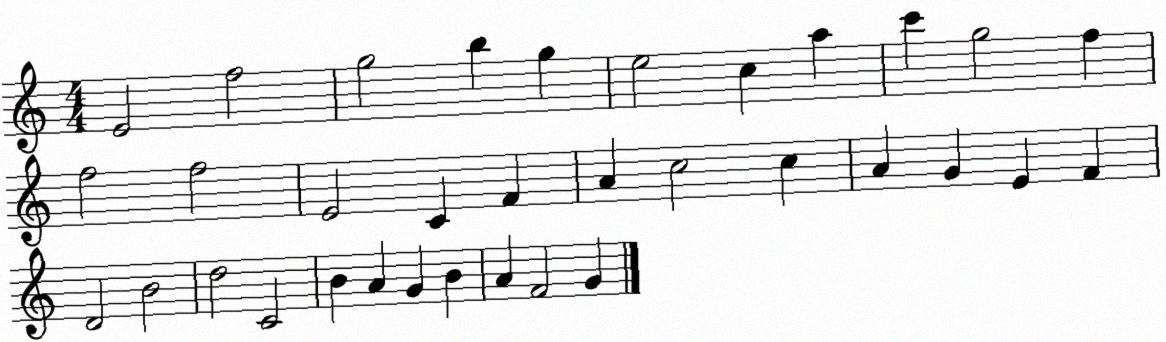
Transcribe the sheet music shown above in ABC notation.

X:1
T:
M:4/4
L:1/8
K:C
E4 f4 | g4 b2 g2 | e4 c2 a2 | c'2 g4 f2 |
f4 f4 | E4 C2 F2 | A2 c4 c2 | A2 G2 E2 F2 |
D4 B4 | d4 C4 | B2 A2 G2 B2 | A2 F4 G2 |]